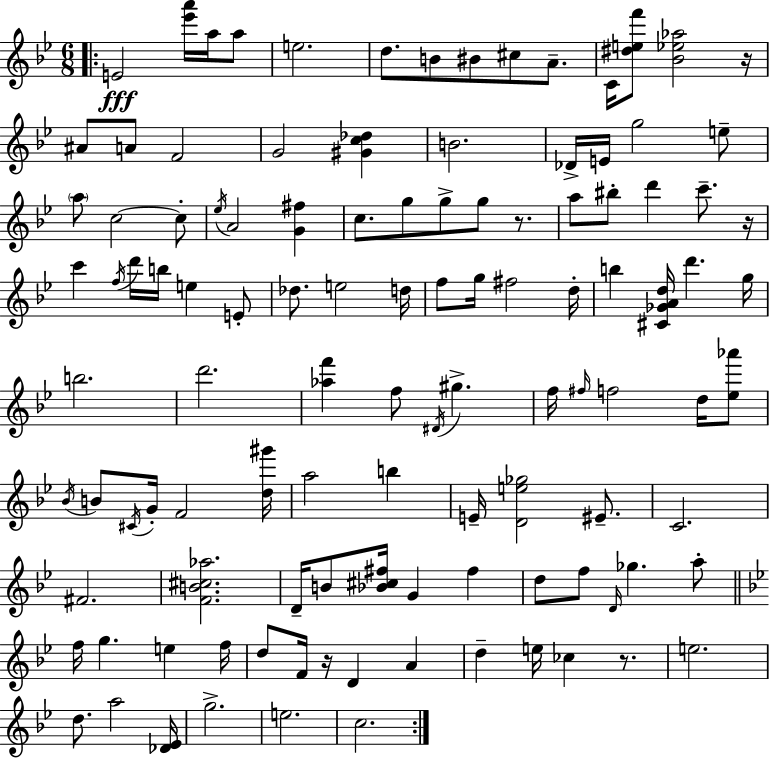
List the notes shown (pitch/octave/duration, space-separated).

E4/h [Eb6,A6]/s A5/s A5/e E5/h. D5/e. B4/e B#4/e C#5/e A4/e. C4/s [D#5,E5,F6]/e [Bb4,Eb5,Ab5]/h R/s A#4/e A4/e F4/h G4/h [G#4,C5,Db5]/q B4/h. Db4/s E4/s G5/h E5/e A5/e C5/h C5/e {Eb5/s} A4/h [G4,F#5]/q C5/e. G5/e G5/e G5/e R/e. A5/e B#5/e D6/q C6/e. R/s C6/q {F5/s} D6/s B5/s E5/q E4/e Db5/e. E5/h D5/s F5/e G5/s F#5/h D5/s B5/q [C#4,Gb4,A4,D5]/s D6/q. G5/s B5/h. D6/h. [Ab5,F6]/q F5/e {D#4/s} G#5/q. F5/s {F#5/s} F5/h D5/s [Eb5,Ab6]/e {Bb4/s} B4/e {C#4/s} G4/s F4/h [D5,G#6]/s A5/h B5/q E4/s [D4,E5,Gb5]/h E#4/e. C4/h. F#4/h. [F4,B4,C#5,Ab5]/h. D4/s B4/e [Bb4,C#5,F#5]/s G4/q F#5/q D5/e F5/e {D4/s} Gb5/q. A5/e F5/s G5/q. E5/q F5/s D5/e F4/s R/s D4/q A4/q D5/q E5/s Cb5/q R/e. E5/h. D5/e. A5/h [Db4,Eb4]/s G5/h. E5/h. C5/h.